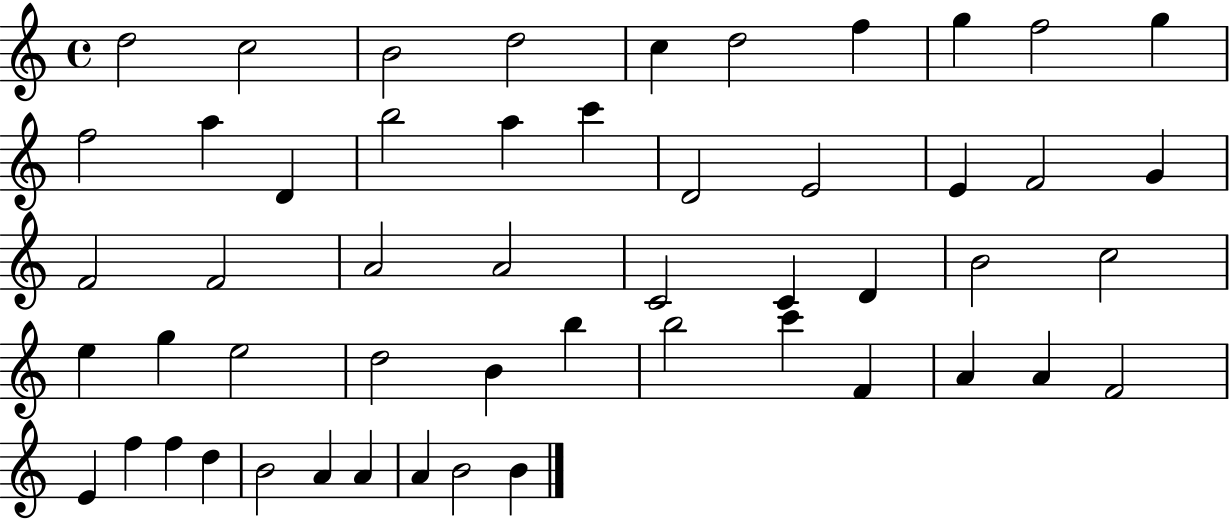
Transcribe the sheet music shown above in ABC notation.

X:1
T:
M:C
L:1/8
K:C
d4 c4 | B4 d4 | c2 d4 f2 | g2 f4 g2 |
f4 a2 D2 | b4 a2 c'2 | D4 E4 | E2 F4 G2 |
F4 F4 | A4 A4 | C4 C2 D2 | B4 c4 |
e2 g2 e4 | d4 B2 b2 | b4 c'2 F2 | A2 A2 F4 |
E2 f2 f2 d2 | B4 A2 A2 | A2 B4 B2 |]